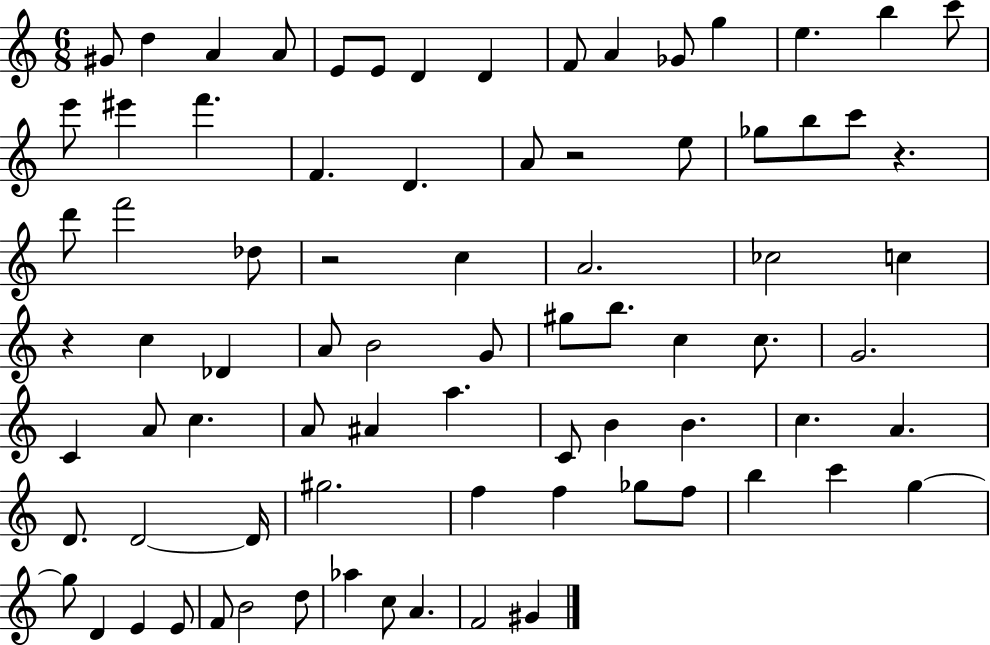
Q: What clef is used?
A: treble